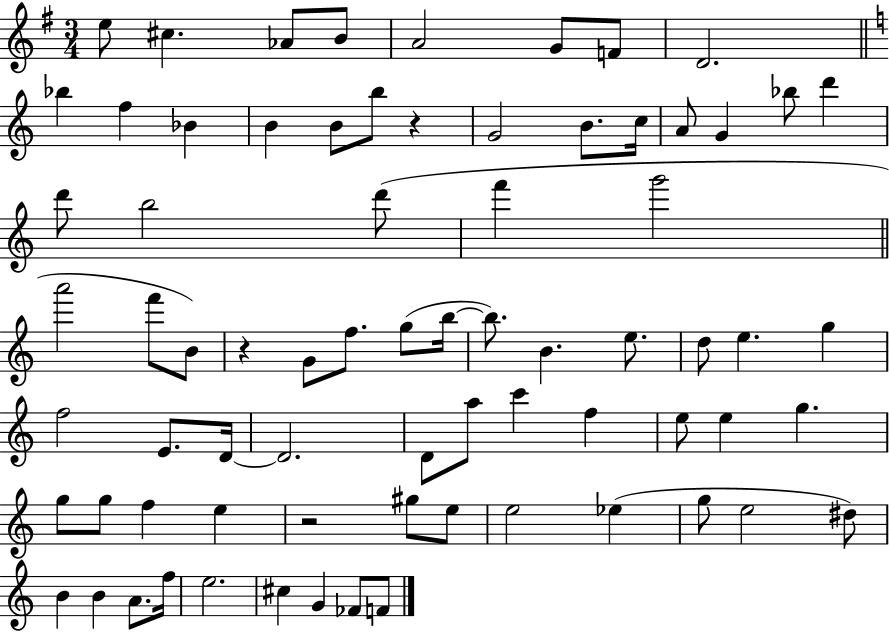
E5/e C#5/q. Ab4/e B4/e A4/h G4/e F4/e D4/h. Bb5/q F5/q Bb4/q B4/q B4/e B5/e R/q G4/h B4/e. C5/s A4/e G4/q Bb5/e D6/q D6/e B5/h D6/e F6/q G6/h A6/h F6/e B4/e R/q G4/e F5/e. G5/e B5/s B5/e. B4/q. E5/e. D5/e E5/q. G5/q F5/h E4/e. D4/s D4/h. D4/e A5/e C6/q F5/q E5/e E5/q G5/q. G5/e G5/e F5/q E5/q R/h G#5/e E5/e E5/h Eb5/q G5/e E5/h D#5/e B4/q B4/q A4/e. F5/s E5/h. C#5/q G4/q Fb4/e F4/e